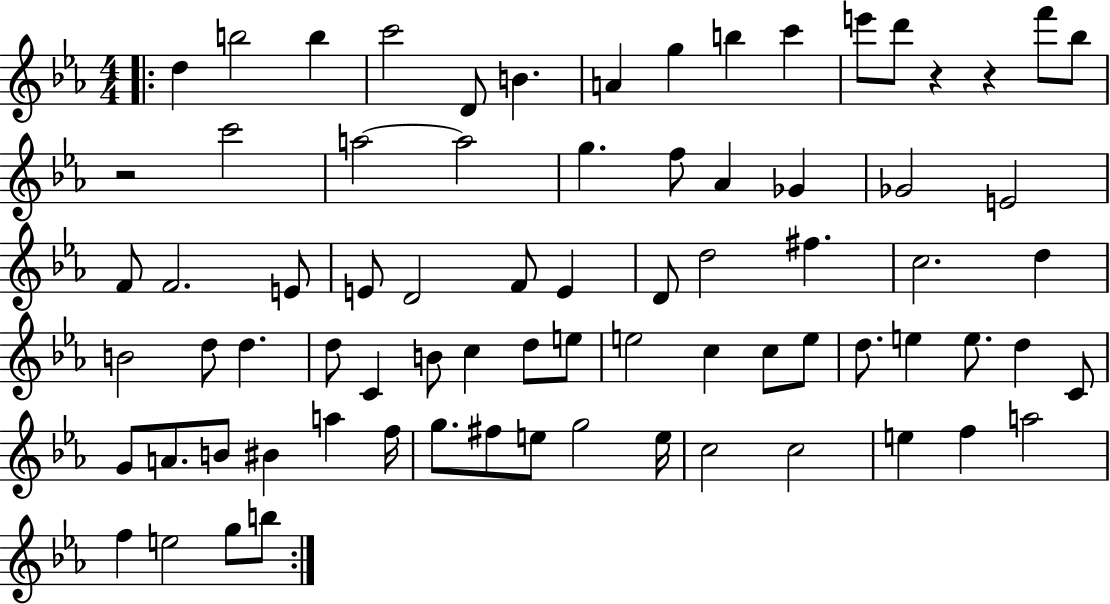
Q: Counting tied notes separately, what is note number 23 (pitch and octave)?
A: E4